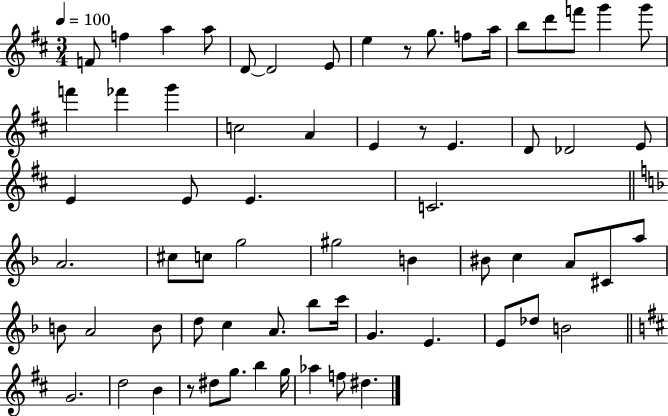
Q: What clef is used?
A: treble